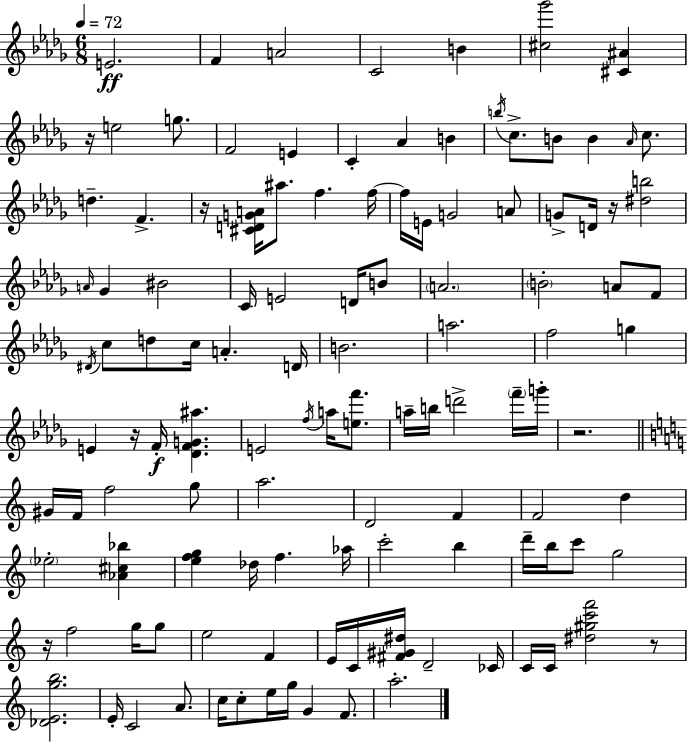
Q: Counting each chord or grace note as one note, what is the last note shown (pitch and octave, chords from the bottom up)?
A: A5